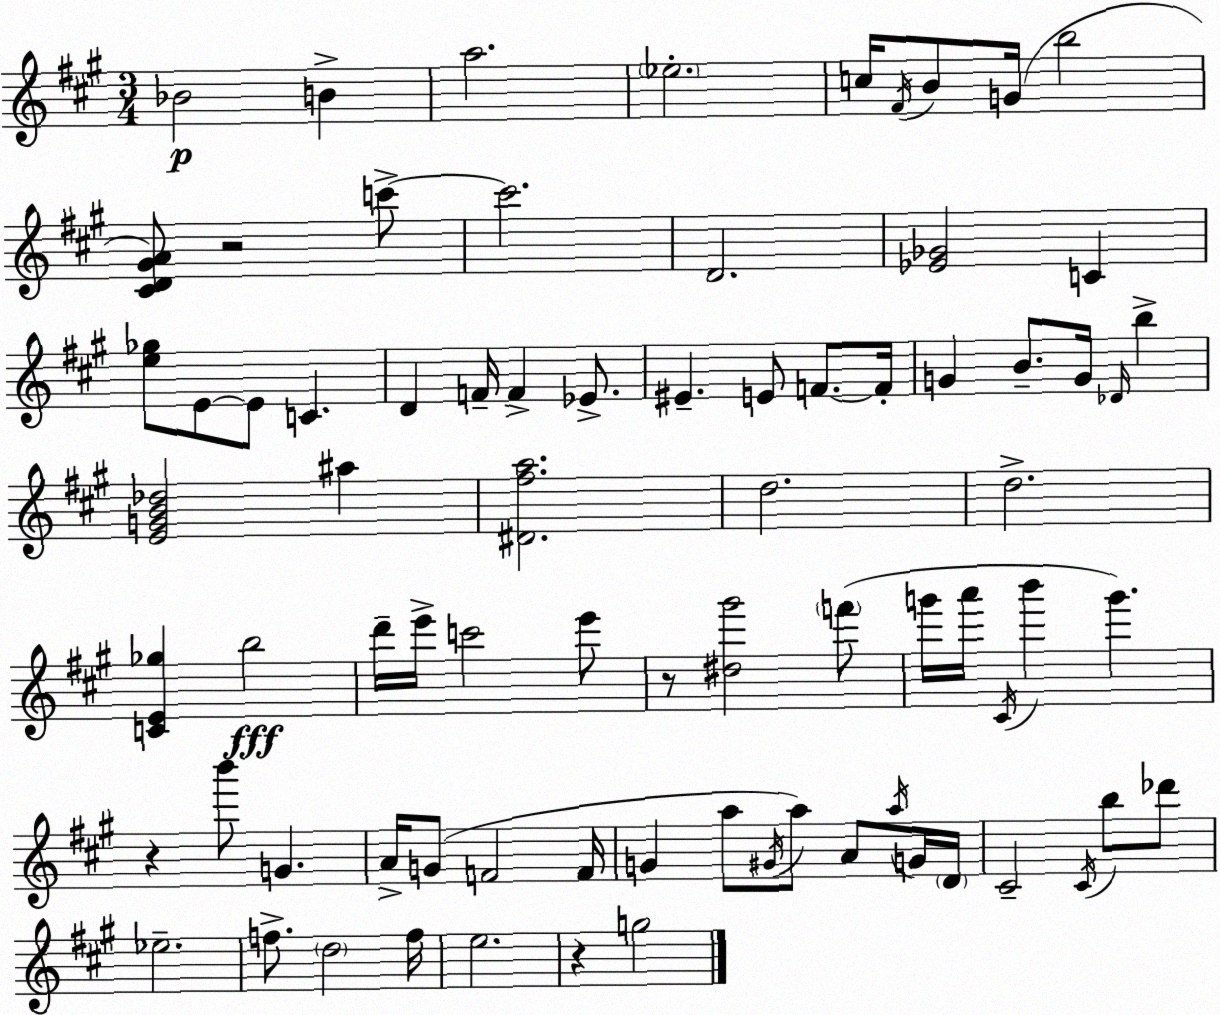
X:1
T:
M:3/4
L:1/8
K:A
!p!_B4 !accent!=B2 | a6 | ._e6 | =c/2 {/F/2} B (=G/2 b4 |
[CDGA]) z4 !accent!=c'- | =c'6 | D6 | [_E_G]4 =C2 |
[e_g] E- E =C3 | D2 !tenuto!=F/2 !accent!=F2 !accent!_E3/2 | !tenuto!^E3 =E =F3/2- .=F/2 | =G2 !tenuto!B3/2 =G/2 {_D/2} !accent!b2 |
[E=GB_d]4 ^a2 | [^Dfa]6 | d6 | !accent!d6 |
[=CE_g]2 !fff!b4 | !tenuto!d'/2 !accent!e'/2 =c'4 e' | z [^dg']4 (=f' | =g'/2 a'/2 {/C/2} b'2 =g'3) |
z2 b' =G3 | !accent!A/2 (=G =F4 =F/2 | =G2 a {/^G/2} a) A {/a/2} =G/2 D/2 | !tenuto!C4 {/C/2} b _d' |
!tenuto!_e6 | !accent!=f3/2 d4 =f/2 | e6 | z2 =g4 |]